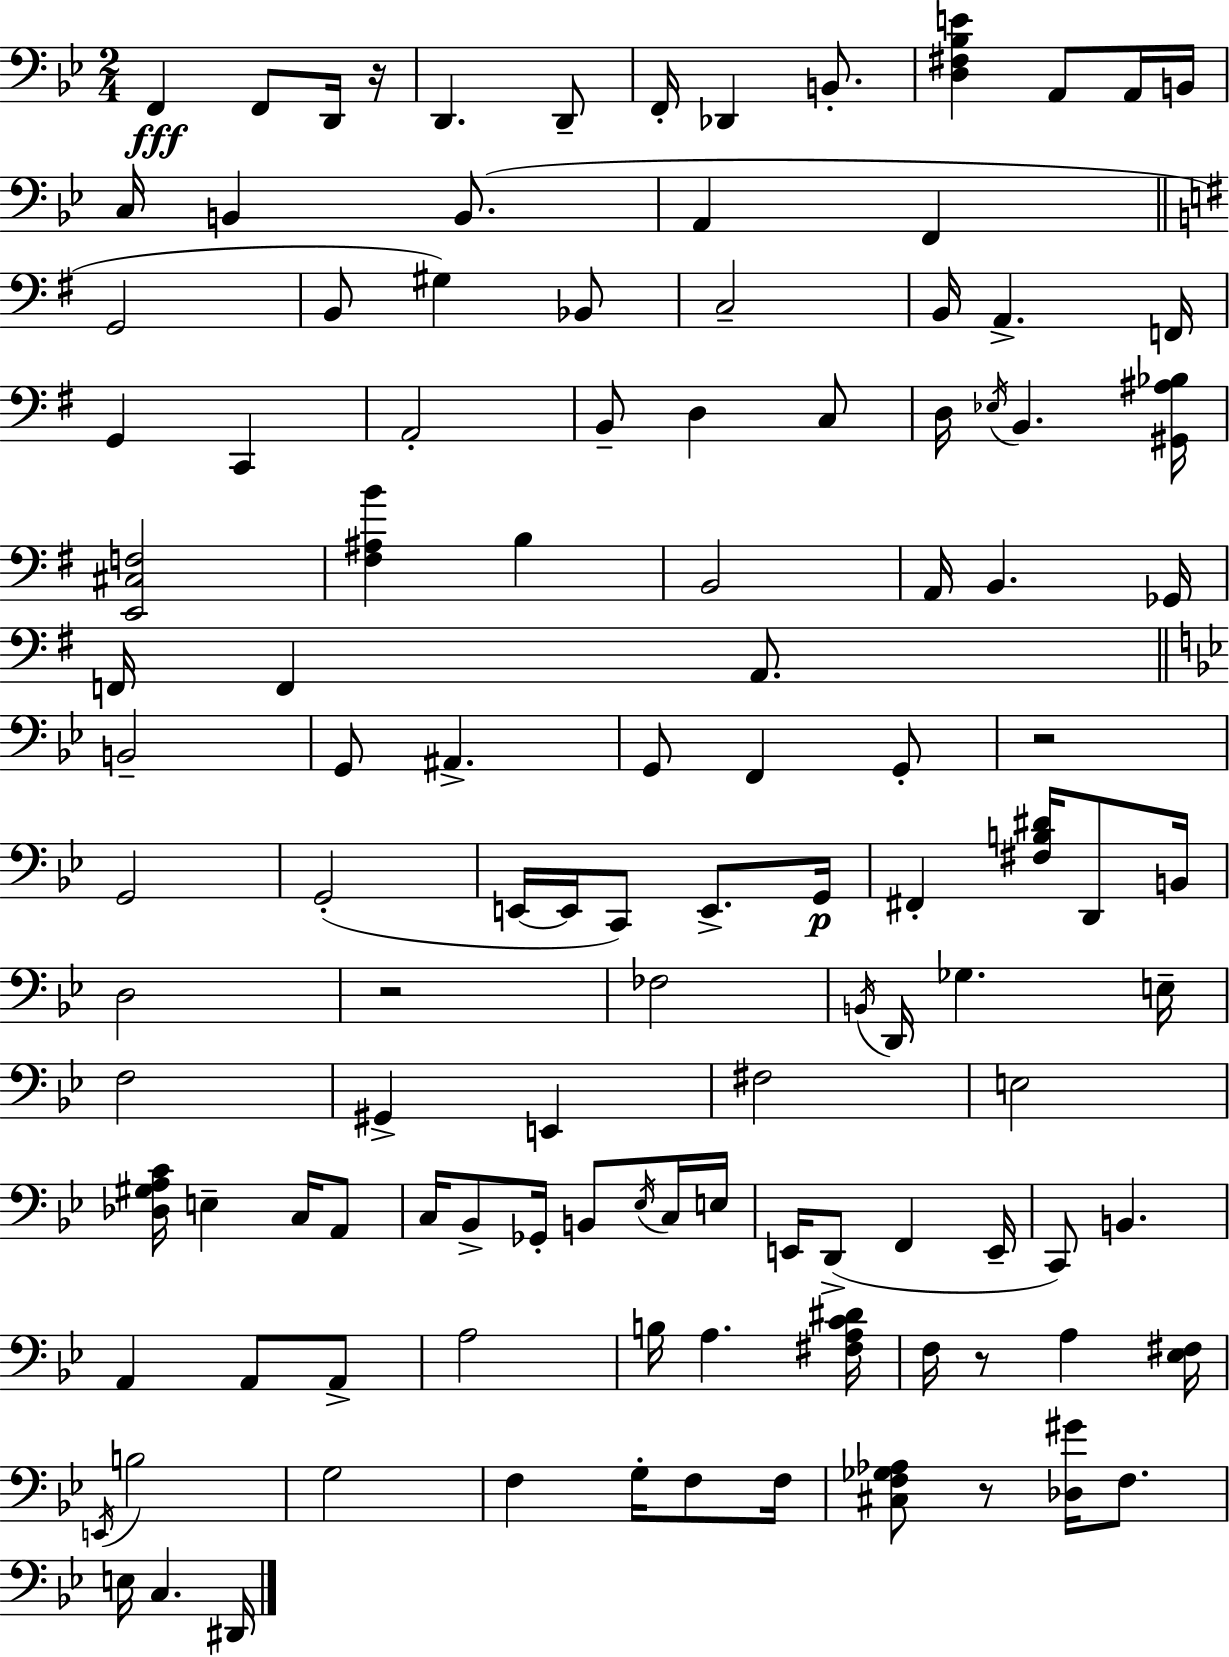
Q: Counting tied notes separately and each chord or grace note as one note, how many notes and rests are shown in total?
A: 118